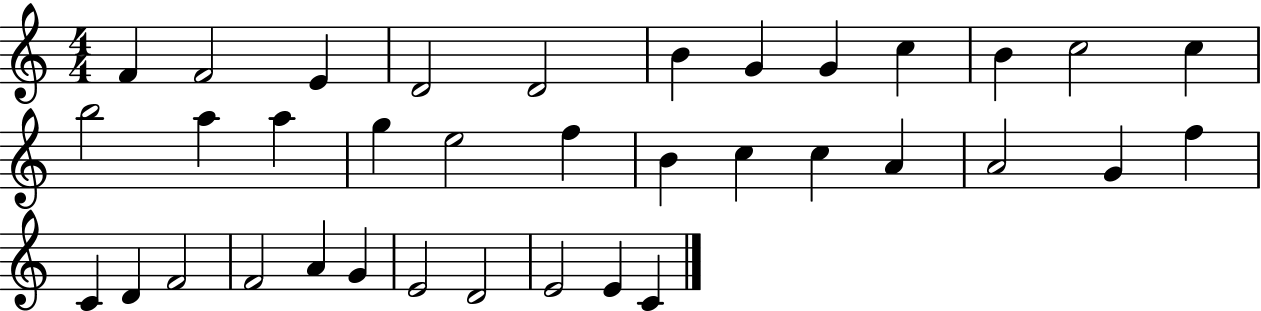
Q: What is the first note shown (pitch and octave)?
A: F4